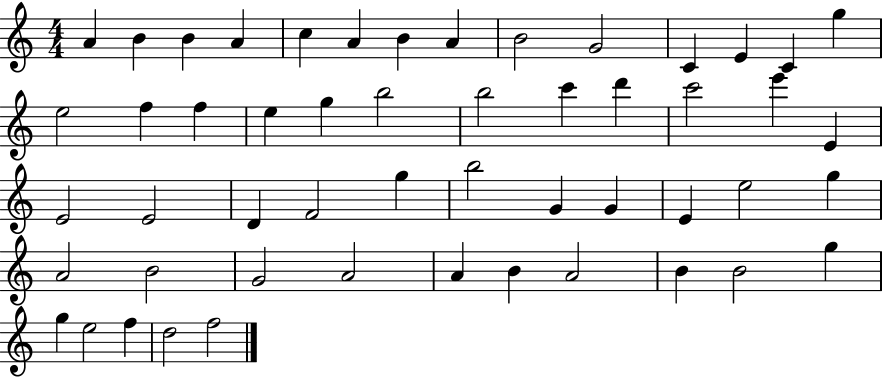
X:1
T:
M:4/4
L:1/8
K:C
A2 B2 B2 A2 | c2 A2 B2 A2 | B4 G4 | C2 E2 C2 g2 |
e4 f2 f2 | e2 g2 b4 | b4 c'2 d'2 | c'4 e'2 E2 |
E4 E4 | D2 F4 g2 | b4 G2 G2 | E2 e4 g2 |
A4 B4 | G4 A4 | A2 B2 A4 | B2 B4 g2 |
g2 e4 f2 | d4 f4 |]